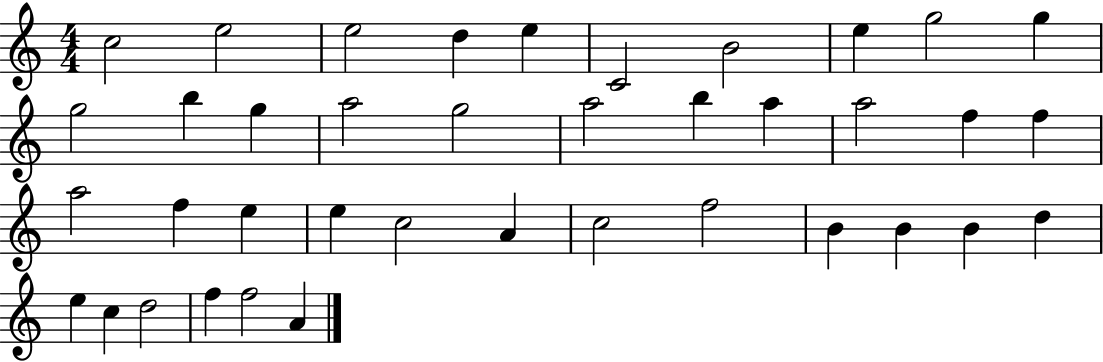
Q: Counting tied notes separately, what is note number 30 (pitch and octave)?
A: B4